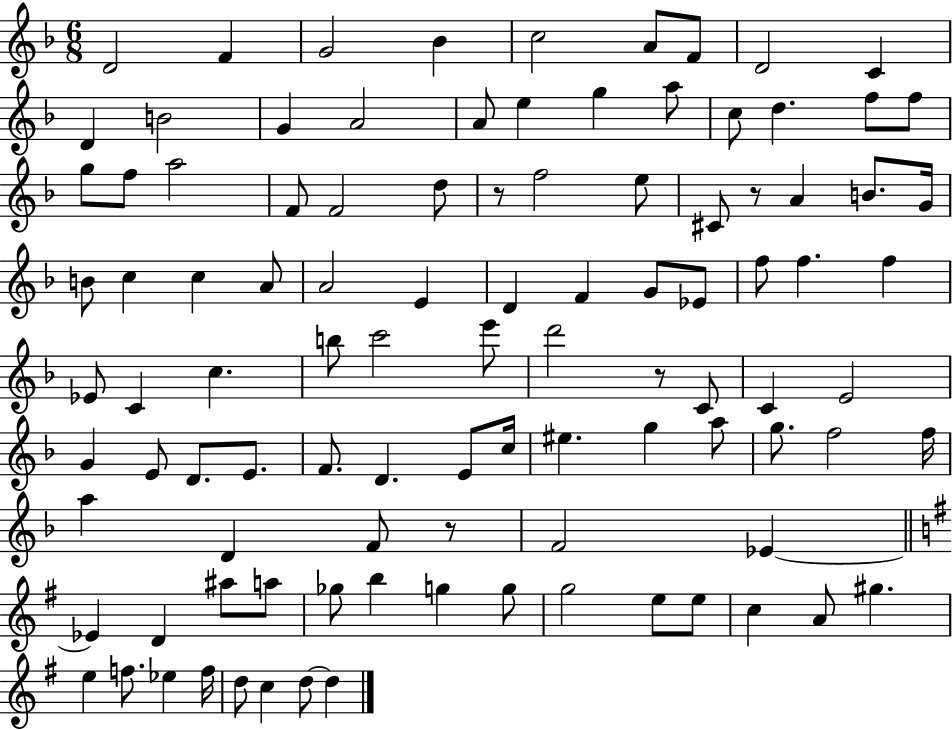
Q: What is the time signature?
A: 6/8